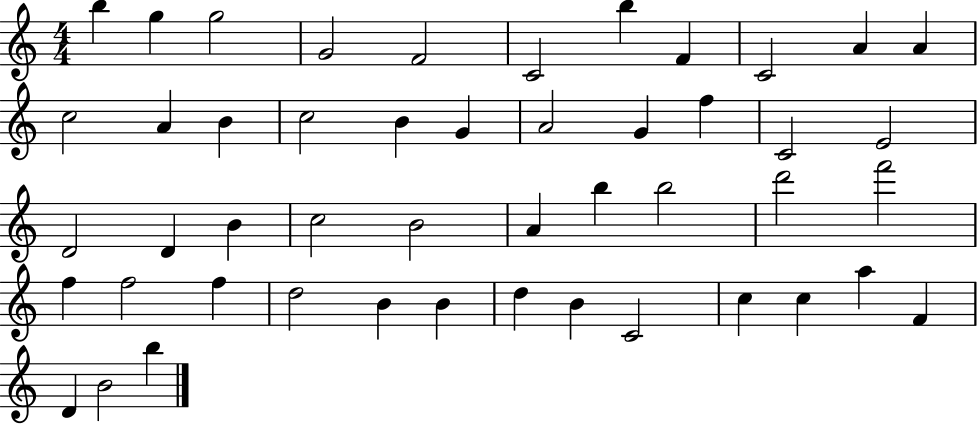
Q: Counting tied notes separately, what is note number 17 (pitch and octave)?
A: G4